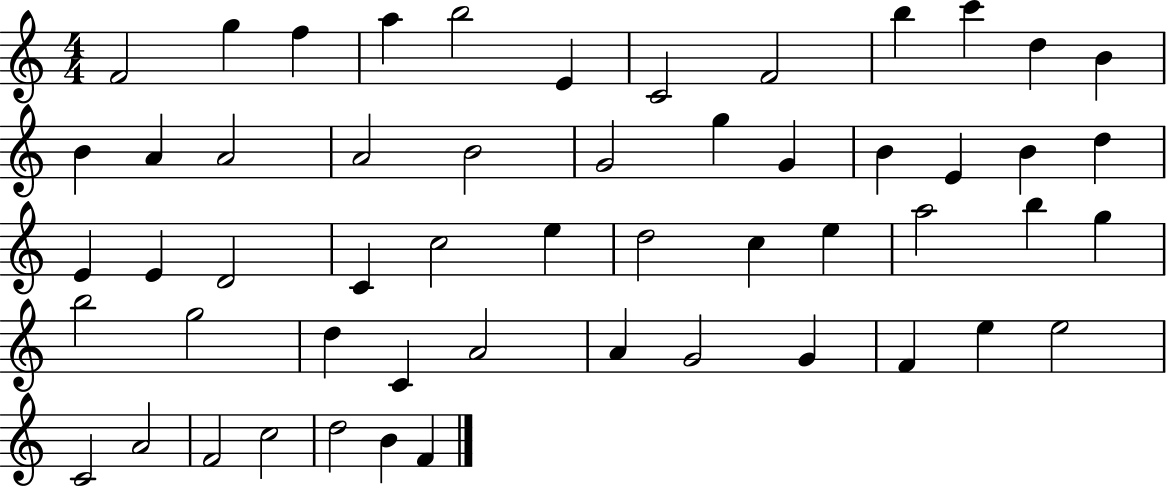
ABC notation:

X:1
T:
M:4/4
L:1/8
K:C
F4 g2 f2 | a2 b4 E2 | C4 F4 | b2 c'2 d2 B2 |
B2 A2 A4 | A4 B4 | G4 g2 G2 | B2 E2 B2 d2 |
E2 E2 D4 | C2 c4 e2 | d4 c2 e2 | a4 b2 g2 |
b4 g4 | d2 C2 A4 | A2 G4 G2 | F2 e2 e4 |
C4 A4 | F4 c4 | d4 B2 F2 |]